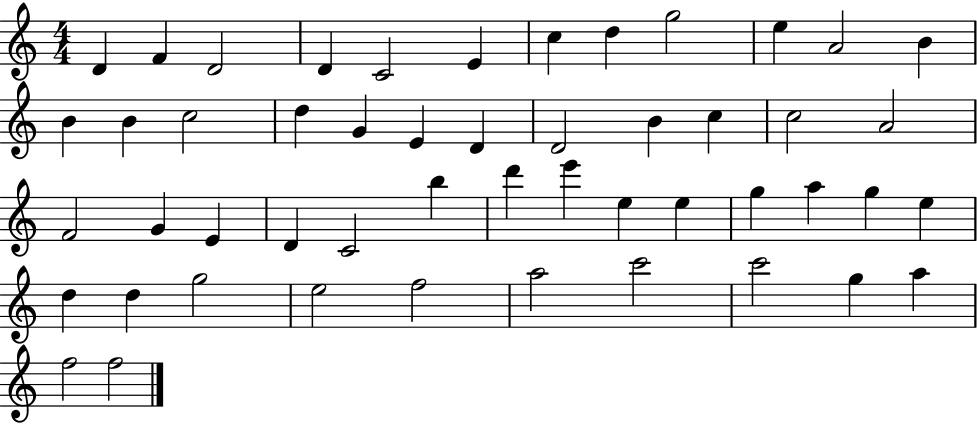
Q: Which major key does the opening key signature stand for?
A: C major